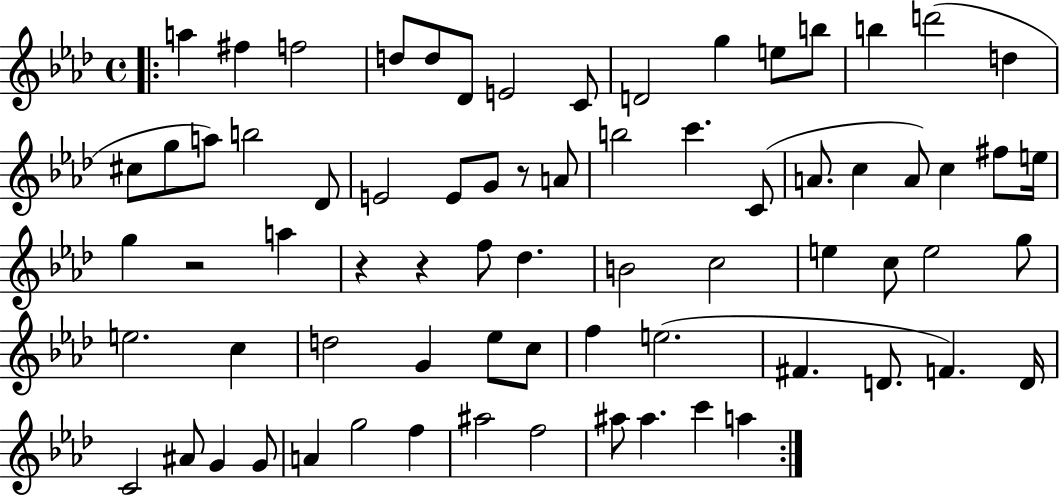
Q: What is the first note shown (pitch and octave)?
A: A5